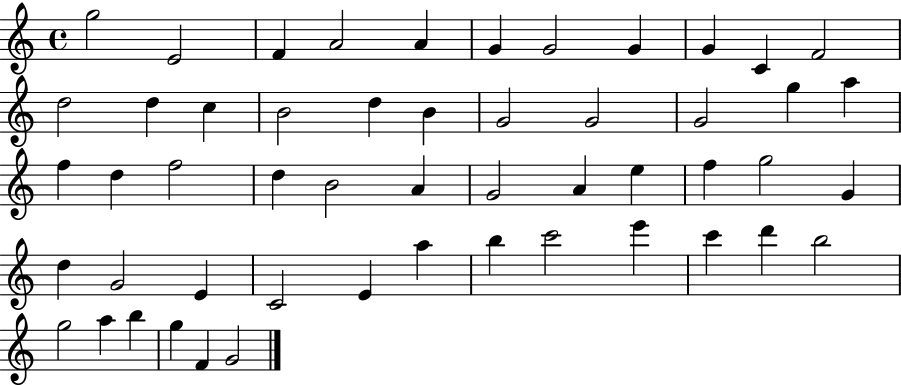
{
  \clef treble
  \time 4/4
  \defaultTimeSignature
  \key c \major
  g''2 e'2 | f'4 a'2 a'4 | g'4 g'2 g'4 | g'4 c'4 f'2 | \break d''2 d''4 c''4 | b'2 d''4 b'4 | g'2 g'2 | g'2 g''4 a''4 | \break f''4 d''4 f''2 | d''4 b'2 a'4 | g'2 a'4 e''4 | f''4 g''2 g'4 | \break d''4 g'2 e'4 | c'2 e'4 a''4 | b''4 c'''2 e'''4 | c'''4 d'''4 b''2 | \break g''2 a''4 b''4 | g''4 f'4 g'2 | \bar "|."
}